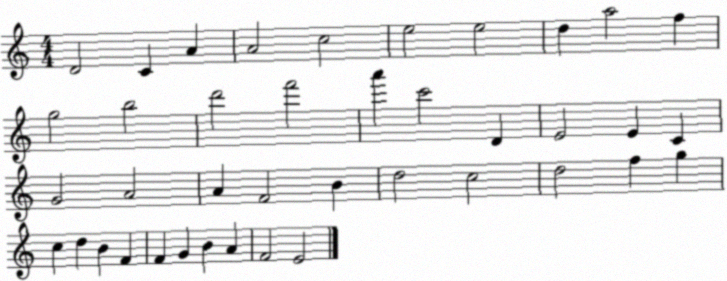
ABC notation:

X:1
T:
M:4/4
L:1/8
K:C
D4 C2 A2 | A4 c4 | e4 e4 | d2 a4 f2 |
g4 b4 | d'4 f'4 | a'2 c'4 D2 | E4 E2 C2 |
G4 A4 | A2 F4 B2 | d4 c4 | d4 f2 g2 |
c2 d2 B2 F2 | F2 G2 B2 A2 | F4 E4 |]